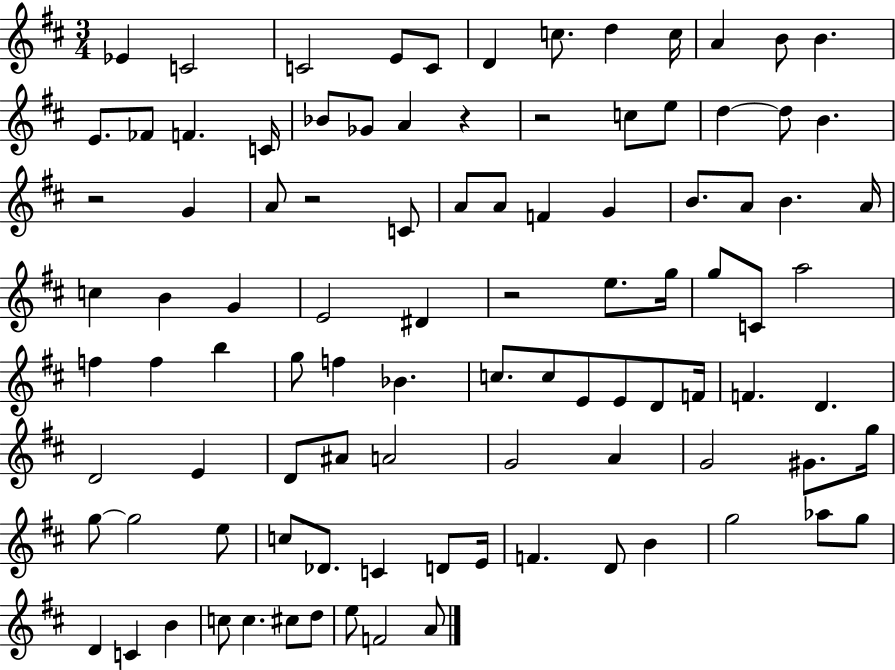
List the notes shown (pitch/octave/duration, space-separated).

Eb4/q C4/h C4/h E4/e C4/e D4/q C5/e. D5/q C5/s A4/q B4/e B4/q. E4/e. Fb4/e F4/q. C4/s Bb4/e Gb4/e A4/q R/q R/h C5/e E5/e D5/q D5/e B4/q. R/h G4/q A4/e R/h C4/e A4/e A4/e F4/q G4/q B4/e. A4/e B4/q. A4/s C5/q B4/q G4/q E4/h D#4/q R/h E5/e. G5/s G5/e C4/e A5/h F5/q F5/q B5/q G5/e F5/q Bb4/q. C5/e. C5/e E4/e E4/e D4/e F4/s F4/q. D4/q. D4/h E4/q D4/e A#4/e A4/h G4/h A4/q G4/h G#4/e. G5/s G5/e G5/h E5/e C5/e Db4/e. C4/q D4/e E4/s F4/q. D4/e B4/q G5/h Ab5/e G5/e D4/q C4/q B4/q C5/e C5/q. C#5/e D5/e E5/e F4/h A4/e